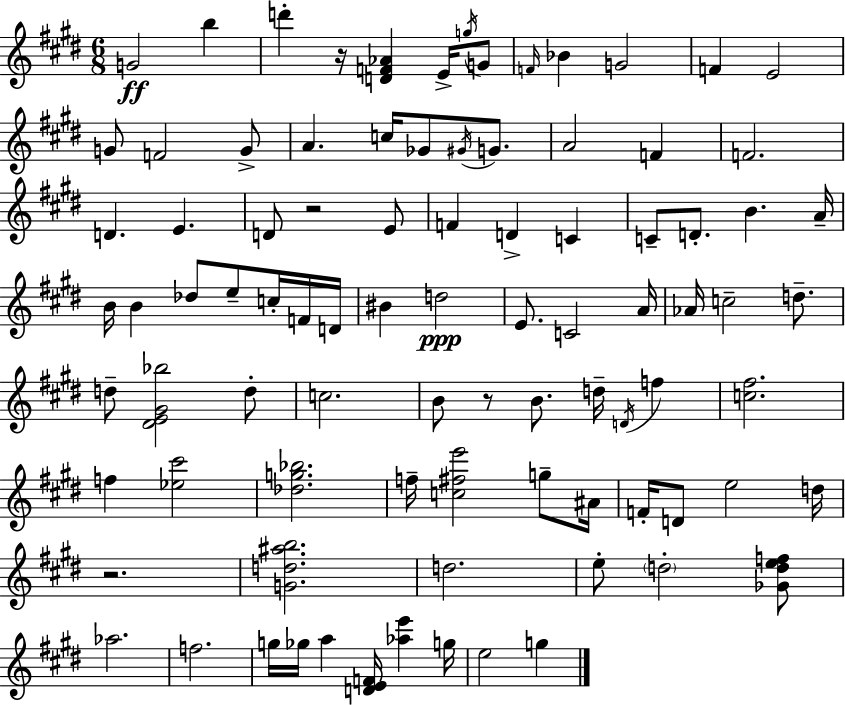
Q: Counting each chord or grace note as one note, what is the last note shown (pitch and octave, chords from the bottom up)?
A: G5